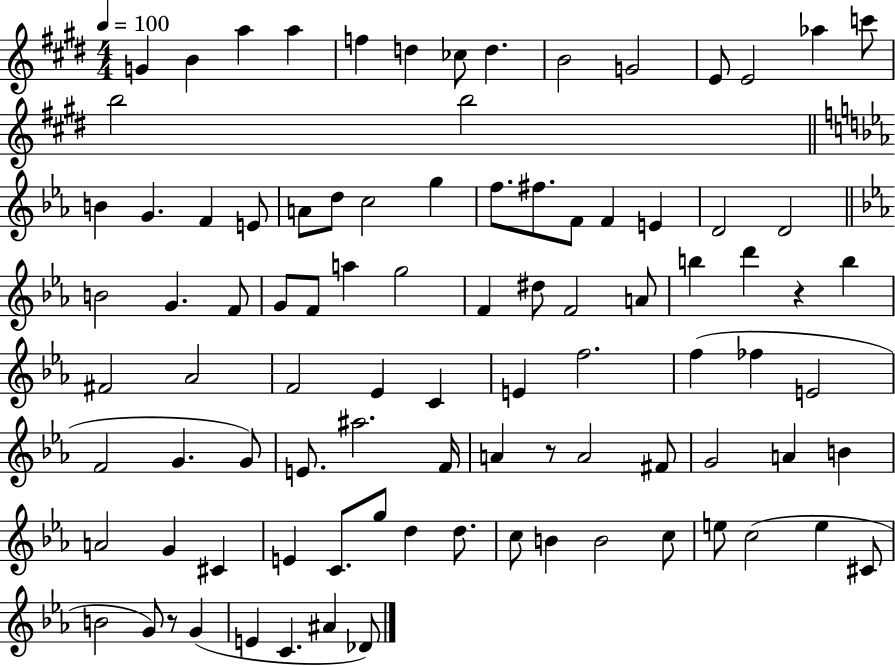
X:1
T:
M:4/4
L:1/8
Q:1/4=100
K:E
=G2 B2 a2 a2 | =f2 =d2 _c =d3 | B4 =G4 | E E4 _a2 =c' |
b4 b4 ||
K:Eb
=B2 G3 F2 =E | =A d c4 g2 | f3/2 ^f3/2 =F =F2 =E2 | D4 D4 ||
K:Cm
=B4 G3 F | G F =a2 g4 | F2 ^d F4 =A | =b2 d'2 z2 =b2 |
^F4 A4 | F4 E2 C2 | =E2 f6 | (f2 _f2 =E4 |
F4 G3 G) | =E3/2 ^a6 F/2 | =A2 z =A4 ^F | G4 =A2 =B2 |
=A4 G2 ^C2 | =E2 C3/2 g d2 d3/2 | c =B2 =B4 c | =e (c4 =e2 ^C |
=B4 G) z (G2 | =E2 C3 ^A2 _D) |]